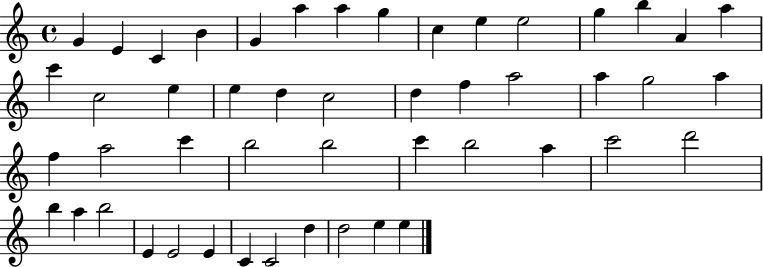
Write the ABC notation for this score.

X:1
T:
M:C
L:1/8
K:C
G2 E2 C2 B2 | G2 a2 a2 g2 | c2 e2 e4 | g2 b2 A2 a2 |
c'2 c4 e2 | e2 d2 c4 | d2 f2 a4 | a2 g4 a2 |
f2 a4 c'2 | b4 b4 | c'2 b4 a2 | c'4 d'4 |
b2 a2 b4 | E2 E4 E2 | C2 C4 d2 | d4 e2 e2 |]